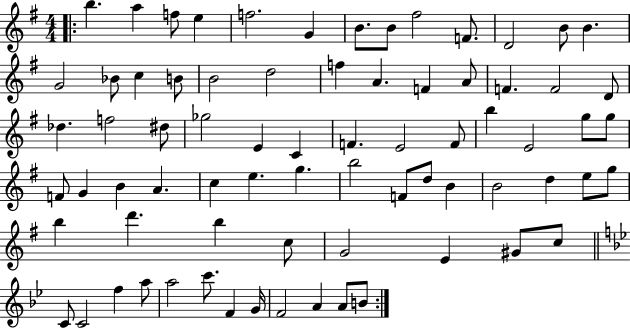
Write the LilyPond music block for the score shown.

{
  \clef treble
  \numericTimeSignature
  \time 4/4
  \key g \major
  \repeat volta 2 { \bar ".|:" b''4. a''4 f''8 e''4 | f''2. g'4 | b'8. b'8 fis''2 f'8. | d'2 b'8 b'4. | \break g'2 bes'8 c''4 b'8 | b'2 d''2 | f''4 a'4. f'4 a'8 | f'4. f'2 d'8 | \break des''4. f''2 dis''8 | ges''2 e'4 c'4 | f'4. e'2 f'8 | b''4 e'2 g''8 g''8 | \break f'8 g'4 b'4 a'4. | c''4 e''4. g''4. | b''2 f'8 d''8 b'4 | b'2 d''4 e''8 g''8 | \break b''4 d'''4. b''4 c''8 | g'2 e'4 gis'8 c''8 | \bar "||" \break \key g \minor c'8 c'2 f''4 a''8 | a''2 c'''8. f'4 g'16 | f'2 a'4 a'8 b'8 | }
}